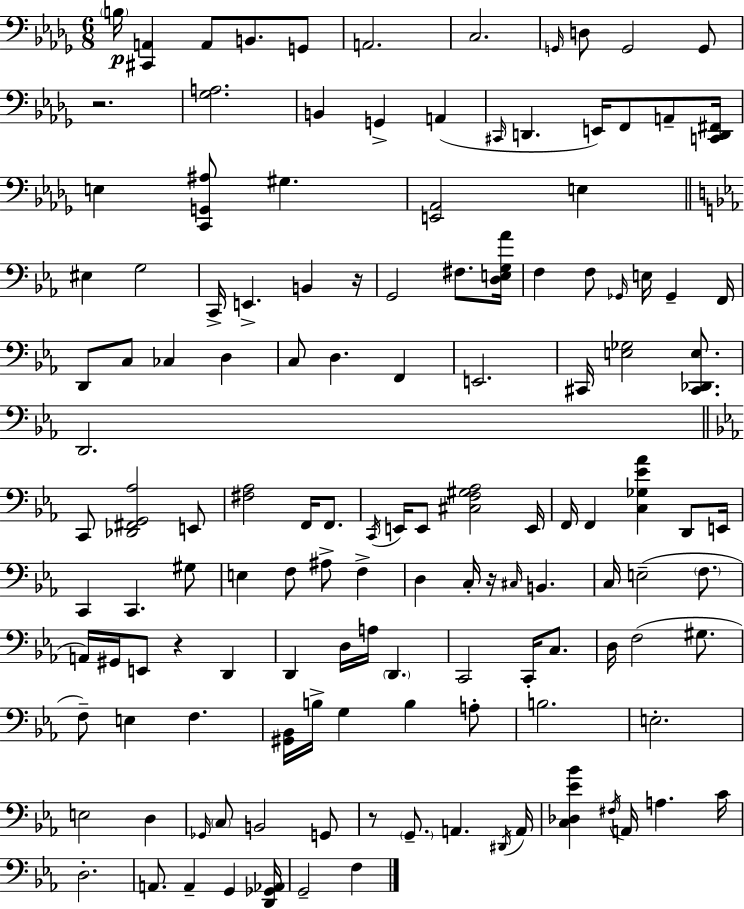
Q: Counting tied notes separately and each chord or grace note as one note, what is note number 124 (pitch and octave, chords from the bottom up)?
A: A2